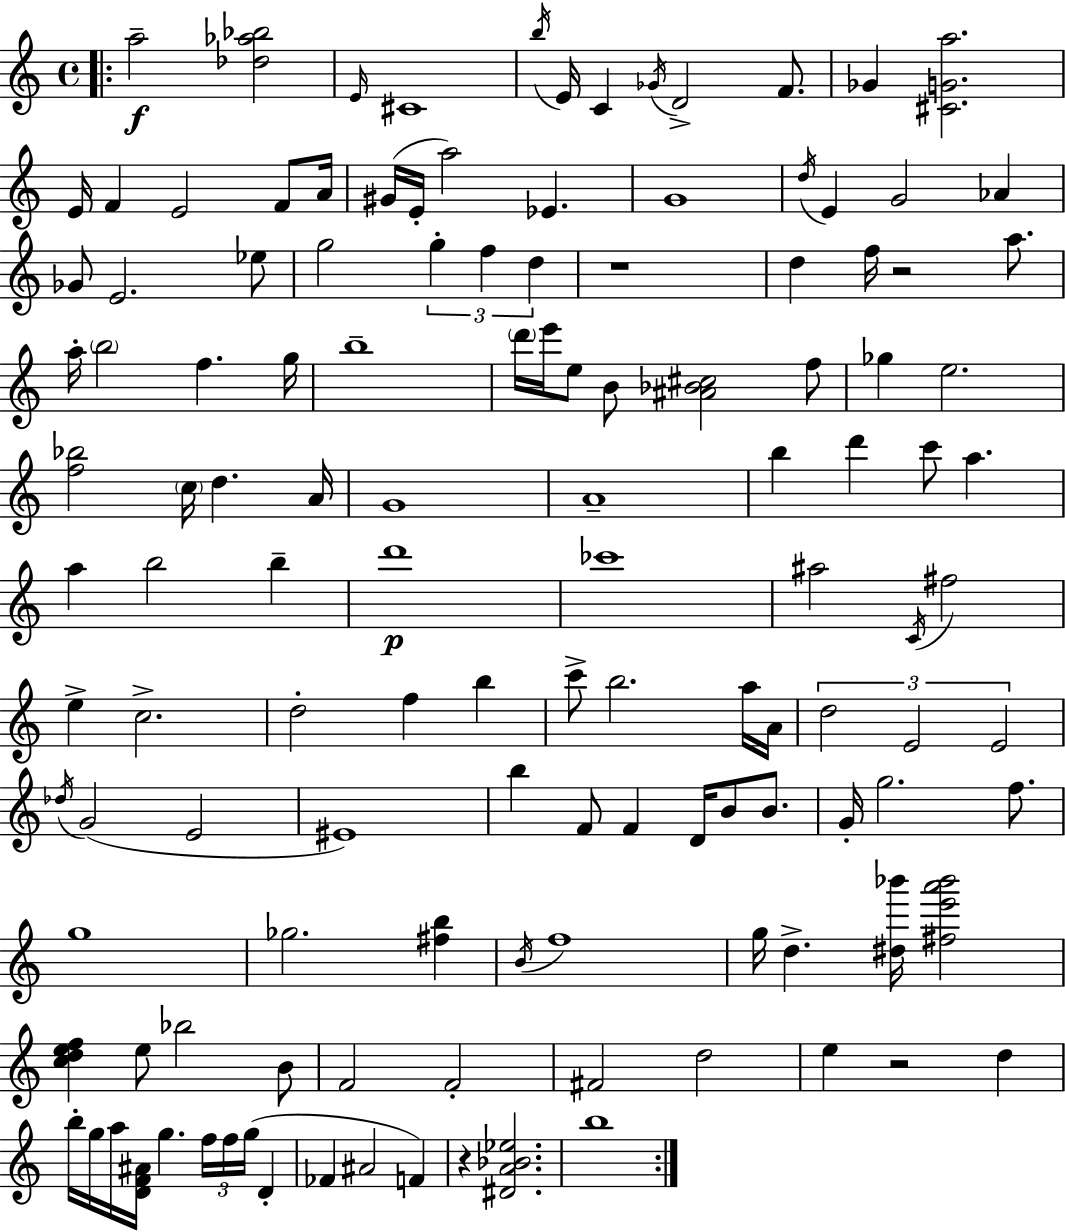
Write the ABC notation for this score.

X:1
T:
M:C
L:1/8
K:Am
|: !f!!tenuto!a4 [_d_a_b]4 | {E/2} ^C8 | {/b/2} E/2 C2 {/_G/2} !accent!D4 F3/2 | _G2 [^C=Ga]6 |
E/2 F2 E4 F A/2 | (^G/2 .E/2 a4) _E3 | G8 | {/d/2} E2 G4 _A2 |
_G E6 _e | g4 (3.g2 f2 d2 | z8 | d2 f/2 z4 a3/2 |
.a/2 b4 f3 g/2 | !tenuto!b8 | d'/2 e'/2 e B [^A_B^c]4 f | _g2 e6 |
[f_b]4 c/2 d3 A/2 | G8 | !tenuto!A8 | b2 d'2 c' a3 |
a2 b4 !tenuto!b2 | !p!d'8 | _c'8 | ^a4 {/C/2} ^f4 |
!accent!e2 !accent!c6 | .d4 f2 b2 | !accent!c' b6 a/2 A/2 | (3d4 E4 E4 |
{/_d/2} (G4 E4 | ^E8) | b2 F F2 D/2 B B3/2 | .G/2 g6 f3/2 |
g8 | _g6 [^fb]2 | {/B/2} f8 | g/2 !accent!d3 [^d_b']/2 [^fe'a'_b']4 |
[cdef]2 e _b4 =B | F4 .F4 | ^F4 d4 | e2 z4 d2 |
.b/2 g/2 a/2 [DF^A]/2 g3 (3f/2 f/2 (g/2 .D2 | _F2 ^A4 =F2) | z2 [^DA_B_e]6 | b8 :|